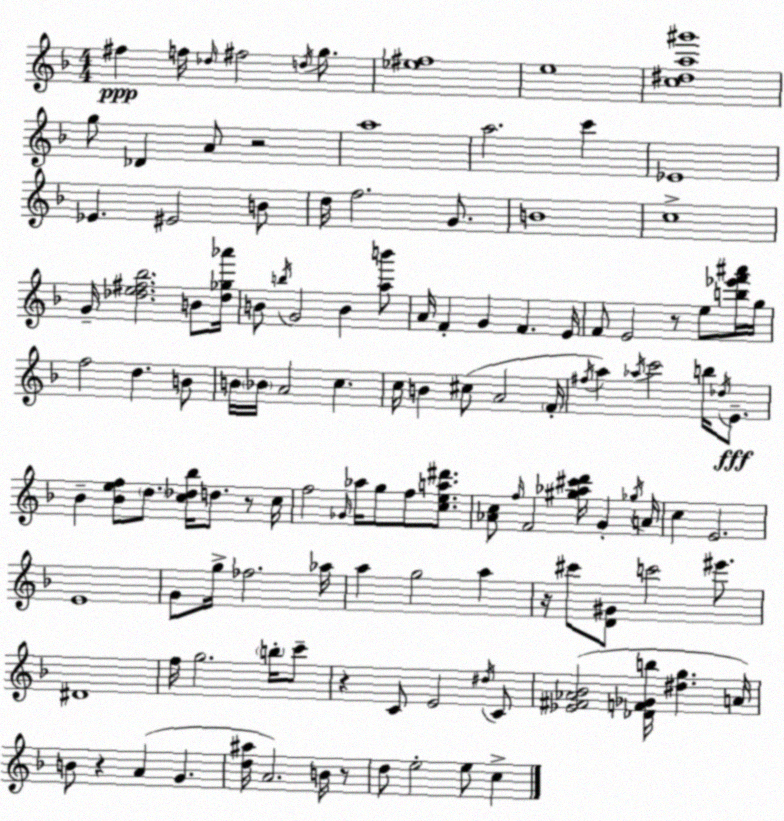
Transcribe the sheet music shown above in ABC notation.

X:1
T:
M:4/4
L:1/8
K:F
!ppp!^f2 =f/2 {_d/2} ^f4 {/=d/2} g3/2 | [_e^f]8 | e8 | [c^da^g']8 |
g _D2 A z4 | a8 | a6 c'2 | _E8 |
_E3 ^E4 =B | d/2 f6 G3/2 | =B8 | !accent!c8 |
!tenuto!G/2 [_de^fb]6 =B [_d_g_a']/2 | =B {/=b/2} G4 =B2 [a=b'] | A/2 .F2 G2 F3 E/2 | F E4 z e [=b_e'f'^a']/2 g/2 |
f4 d3 =B | =B/2 _B/2 A4 c3 | c/2 =B2 (^c A4 .F/2 | {/^f/2} a2) {/_a/2} c'4 =b/2 {/_d/2} !fff!!tenuto!E3/2 |
!tenuto!B2 [Bef] d3/2 [c_db]/2 =d3/2 z c/2 | f4 {_G/2} _a/2 =g f [ce=a^d']3/2 | [_Ac] {f/2} F4 [^g_a^c'd']/2 .=G2 {/_g/2} =A/2 | c2 E6 |
E8 | G !accent!g/2 _f6 _a/2 | a2 g4 a2 | z/2 ^c' [D^G] =c'4 ^e'3/2 |
^D8 | f/2 g6 .=b/2 !tenuto!c' | z2 C E4 {/^d/2} C | ([_E^F_AB]4 [_D=F_G=b]/2 [^d=g]3 =A/2) |
=B z2 (A2 G3 | [d^a]/2 =A6) =B/2 z | d .e4 e !accent!c2 |]